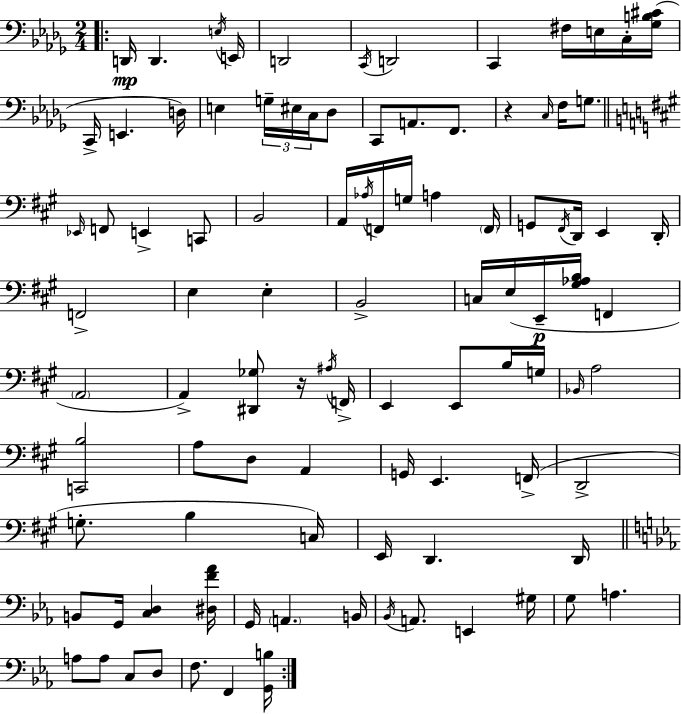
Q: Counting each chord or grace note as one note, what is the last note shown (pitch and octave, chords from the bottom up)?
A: [G2,B3]